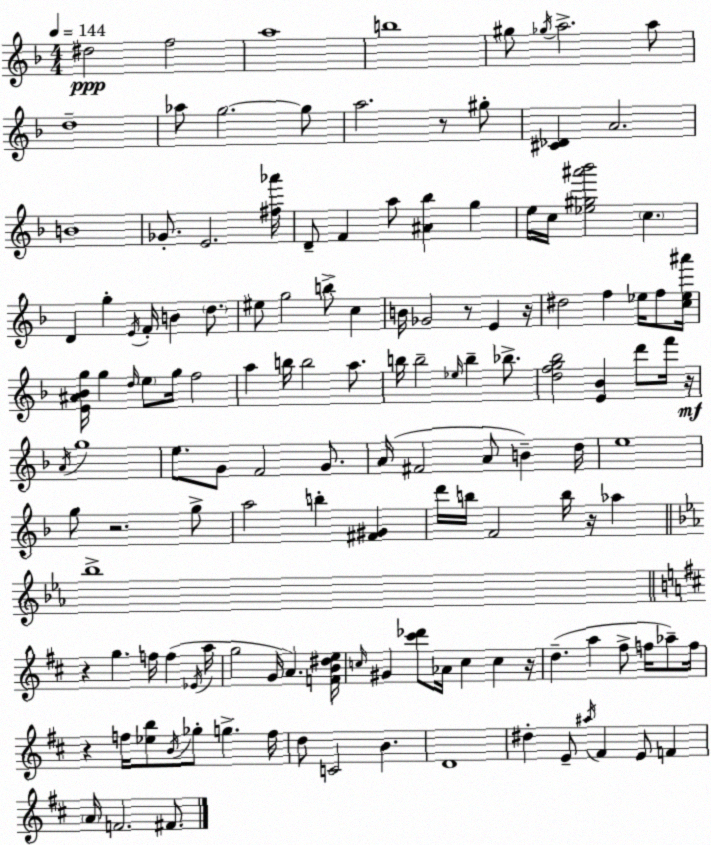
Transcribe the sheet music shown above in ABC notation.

X:1
T:
M:4/4
L:1/8
Q:1/4=144
K:Dm
!ppp!^d4 f4 | a8 | =b8 | ^g {/_g/2} !accent!a6 a |
!tenuto!d8 | _a g6- g | a6 z .^g | [^C_D]2 A6 |
=B8 | ._G3/2 E6 [^f_a']/2 | !tenuto!D F2 a [^Ab]2 g2 | e/2 c/2 [_e^g^a'b']4 c3 |
D2 .g2 {/E/2} .F/2 =B2 d3/2 | ^e g4 !accent!=b c2 | =B/2 _G4 z E2 z/2 | ^d4 f2 _e/2 f [c_e^a']/2 |
[E^ABg]/2 g2 {d/2} e g/2 f4 | a2 =b/2 =b4 a3/2 | =b/2 !tenuto!=b4 {_e/2} !tenuto!=b2 !accent!_b3/2 | [dfgb]4 [EB]2 d' f'/2 !mf!z/2 |
{/A/2} g8 | e3/2 G F4 G3/2 | (A/2 ^F4 A !tenuto!=B2) d/2 | e8 |
g z6 !accent!g | a4 .=b2 [^F^G]2 | d'/2 =b/2 F4 =b/2 z/2 _a2 ||
K:Eb
!accent!b8 ||
K:Bm
z2 g3 =f/2 (=f2 {/_E/2} a/2 | g4 G/2 A3) [=FB^de]/2 | {=c/2} ^G2 [^c'_d'] _A/2 =c2 =c2 z/2 | (!tenuto!d3 a2 !accent!f =f/2 !tenuto!_a) =f/2 |
z2 =f/2 [_eb] {/B/2} ._g !accent!=g3 =f/2 | d =C4 B3 | D8 | .^d2 !tenuto!E {/^a/2} F2 E =F2 |
A/2 =F6 ^F3/2 |]